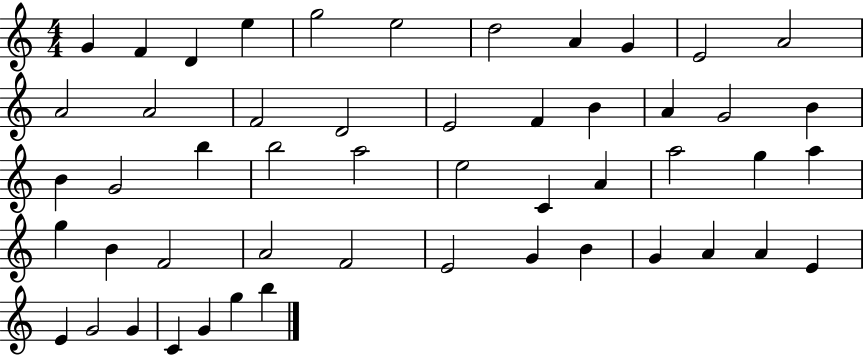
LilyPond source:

{
  \clef treble
  \numericTimeSignature
  \time 4/4
  \key c \major
  g'4 f'4 d'4 e''4 | g''2 e''2 | d''2 a'4 g'4 | e'2 a'2 | \break a'2 a'2 | f'2 d'2 | e'2 f'4 b'4 | a'4 g'2 b'4 | \break b'4 g'2 b''4 | b''2 a''2 | e''2 c'4 a'4 | a''2 g''4 a''4 | \break g''4 b'4 f'2 | a'2 f'2 | e'2 g'4 b'4 | g'4 a'4 a'4 e'4 | \break e'4 g'2 g'4 | c'4 g'4 g''4 b''4 | \bar "|."
}